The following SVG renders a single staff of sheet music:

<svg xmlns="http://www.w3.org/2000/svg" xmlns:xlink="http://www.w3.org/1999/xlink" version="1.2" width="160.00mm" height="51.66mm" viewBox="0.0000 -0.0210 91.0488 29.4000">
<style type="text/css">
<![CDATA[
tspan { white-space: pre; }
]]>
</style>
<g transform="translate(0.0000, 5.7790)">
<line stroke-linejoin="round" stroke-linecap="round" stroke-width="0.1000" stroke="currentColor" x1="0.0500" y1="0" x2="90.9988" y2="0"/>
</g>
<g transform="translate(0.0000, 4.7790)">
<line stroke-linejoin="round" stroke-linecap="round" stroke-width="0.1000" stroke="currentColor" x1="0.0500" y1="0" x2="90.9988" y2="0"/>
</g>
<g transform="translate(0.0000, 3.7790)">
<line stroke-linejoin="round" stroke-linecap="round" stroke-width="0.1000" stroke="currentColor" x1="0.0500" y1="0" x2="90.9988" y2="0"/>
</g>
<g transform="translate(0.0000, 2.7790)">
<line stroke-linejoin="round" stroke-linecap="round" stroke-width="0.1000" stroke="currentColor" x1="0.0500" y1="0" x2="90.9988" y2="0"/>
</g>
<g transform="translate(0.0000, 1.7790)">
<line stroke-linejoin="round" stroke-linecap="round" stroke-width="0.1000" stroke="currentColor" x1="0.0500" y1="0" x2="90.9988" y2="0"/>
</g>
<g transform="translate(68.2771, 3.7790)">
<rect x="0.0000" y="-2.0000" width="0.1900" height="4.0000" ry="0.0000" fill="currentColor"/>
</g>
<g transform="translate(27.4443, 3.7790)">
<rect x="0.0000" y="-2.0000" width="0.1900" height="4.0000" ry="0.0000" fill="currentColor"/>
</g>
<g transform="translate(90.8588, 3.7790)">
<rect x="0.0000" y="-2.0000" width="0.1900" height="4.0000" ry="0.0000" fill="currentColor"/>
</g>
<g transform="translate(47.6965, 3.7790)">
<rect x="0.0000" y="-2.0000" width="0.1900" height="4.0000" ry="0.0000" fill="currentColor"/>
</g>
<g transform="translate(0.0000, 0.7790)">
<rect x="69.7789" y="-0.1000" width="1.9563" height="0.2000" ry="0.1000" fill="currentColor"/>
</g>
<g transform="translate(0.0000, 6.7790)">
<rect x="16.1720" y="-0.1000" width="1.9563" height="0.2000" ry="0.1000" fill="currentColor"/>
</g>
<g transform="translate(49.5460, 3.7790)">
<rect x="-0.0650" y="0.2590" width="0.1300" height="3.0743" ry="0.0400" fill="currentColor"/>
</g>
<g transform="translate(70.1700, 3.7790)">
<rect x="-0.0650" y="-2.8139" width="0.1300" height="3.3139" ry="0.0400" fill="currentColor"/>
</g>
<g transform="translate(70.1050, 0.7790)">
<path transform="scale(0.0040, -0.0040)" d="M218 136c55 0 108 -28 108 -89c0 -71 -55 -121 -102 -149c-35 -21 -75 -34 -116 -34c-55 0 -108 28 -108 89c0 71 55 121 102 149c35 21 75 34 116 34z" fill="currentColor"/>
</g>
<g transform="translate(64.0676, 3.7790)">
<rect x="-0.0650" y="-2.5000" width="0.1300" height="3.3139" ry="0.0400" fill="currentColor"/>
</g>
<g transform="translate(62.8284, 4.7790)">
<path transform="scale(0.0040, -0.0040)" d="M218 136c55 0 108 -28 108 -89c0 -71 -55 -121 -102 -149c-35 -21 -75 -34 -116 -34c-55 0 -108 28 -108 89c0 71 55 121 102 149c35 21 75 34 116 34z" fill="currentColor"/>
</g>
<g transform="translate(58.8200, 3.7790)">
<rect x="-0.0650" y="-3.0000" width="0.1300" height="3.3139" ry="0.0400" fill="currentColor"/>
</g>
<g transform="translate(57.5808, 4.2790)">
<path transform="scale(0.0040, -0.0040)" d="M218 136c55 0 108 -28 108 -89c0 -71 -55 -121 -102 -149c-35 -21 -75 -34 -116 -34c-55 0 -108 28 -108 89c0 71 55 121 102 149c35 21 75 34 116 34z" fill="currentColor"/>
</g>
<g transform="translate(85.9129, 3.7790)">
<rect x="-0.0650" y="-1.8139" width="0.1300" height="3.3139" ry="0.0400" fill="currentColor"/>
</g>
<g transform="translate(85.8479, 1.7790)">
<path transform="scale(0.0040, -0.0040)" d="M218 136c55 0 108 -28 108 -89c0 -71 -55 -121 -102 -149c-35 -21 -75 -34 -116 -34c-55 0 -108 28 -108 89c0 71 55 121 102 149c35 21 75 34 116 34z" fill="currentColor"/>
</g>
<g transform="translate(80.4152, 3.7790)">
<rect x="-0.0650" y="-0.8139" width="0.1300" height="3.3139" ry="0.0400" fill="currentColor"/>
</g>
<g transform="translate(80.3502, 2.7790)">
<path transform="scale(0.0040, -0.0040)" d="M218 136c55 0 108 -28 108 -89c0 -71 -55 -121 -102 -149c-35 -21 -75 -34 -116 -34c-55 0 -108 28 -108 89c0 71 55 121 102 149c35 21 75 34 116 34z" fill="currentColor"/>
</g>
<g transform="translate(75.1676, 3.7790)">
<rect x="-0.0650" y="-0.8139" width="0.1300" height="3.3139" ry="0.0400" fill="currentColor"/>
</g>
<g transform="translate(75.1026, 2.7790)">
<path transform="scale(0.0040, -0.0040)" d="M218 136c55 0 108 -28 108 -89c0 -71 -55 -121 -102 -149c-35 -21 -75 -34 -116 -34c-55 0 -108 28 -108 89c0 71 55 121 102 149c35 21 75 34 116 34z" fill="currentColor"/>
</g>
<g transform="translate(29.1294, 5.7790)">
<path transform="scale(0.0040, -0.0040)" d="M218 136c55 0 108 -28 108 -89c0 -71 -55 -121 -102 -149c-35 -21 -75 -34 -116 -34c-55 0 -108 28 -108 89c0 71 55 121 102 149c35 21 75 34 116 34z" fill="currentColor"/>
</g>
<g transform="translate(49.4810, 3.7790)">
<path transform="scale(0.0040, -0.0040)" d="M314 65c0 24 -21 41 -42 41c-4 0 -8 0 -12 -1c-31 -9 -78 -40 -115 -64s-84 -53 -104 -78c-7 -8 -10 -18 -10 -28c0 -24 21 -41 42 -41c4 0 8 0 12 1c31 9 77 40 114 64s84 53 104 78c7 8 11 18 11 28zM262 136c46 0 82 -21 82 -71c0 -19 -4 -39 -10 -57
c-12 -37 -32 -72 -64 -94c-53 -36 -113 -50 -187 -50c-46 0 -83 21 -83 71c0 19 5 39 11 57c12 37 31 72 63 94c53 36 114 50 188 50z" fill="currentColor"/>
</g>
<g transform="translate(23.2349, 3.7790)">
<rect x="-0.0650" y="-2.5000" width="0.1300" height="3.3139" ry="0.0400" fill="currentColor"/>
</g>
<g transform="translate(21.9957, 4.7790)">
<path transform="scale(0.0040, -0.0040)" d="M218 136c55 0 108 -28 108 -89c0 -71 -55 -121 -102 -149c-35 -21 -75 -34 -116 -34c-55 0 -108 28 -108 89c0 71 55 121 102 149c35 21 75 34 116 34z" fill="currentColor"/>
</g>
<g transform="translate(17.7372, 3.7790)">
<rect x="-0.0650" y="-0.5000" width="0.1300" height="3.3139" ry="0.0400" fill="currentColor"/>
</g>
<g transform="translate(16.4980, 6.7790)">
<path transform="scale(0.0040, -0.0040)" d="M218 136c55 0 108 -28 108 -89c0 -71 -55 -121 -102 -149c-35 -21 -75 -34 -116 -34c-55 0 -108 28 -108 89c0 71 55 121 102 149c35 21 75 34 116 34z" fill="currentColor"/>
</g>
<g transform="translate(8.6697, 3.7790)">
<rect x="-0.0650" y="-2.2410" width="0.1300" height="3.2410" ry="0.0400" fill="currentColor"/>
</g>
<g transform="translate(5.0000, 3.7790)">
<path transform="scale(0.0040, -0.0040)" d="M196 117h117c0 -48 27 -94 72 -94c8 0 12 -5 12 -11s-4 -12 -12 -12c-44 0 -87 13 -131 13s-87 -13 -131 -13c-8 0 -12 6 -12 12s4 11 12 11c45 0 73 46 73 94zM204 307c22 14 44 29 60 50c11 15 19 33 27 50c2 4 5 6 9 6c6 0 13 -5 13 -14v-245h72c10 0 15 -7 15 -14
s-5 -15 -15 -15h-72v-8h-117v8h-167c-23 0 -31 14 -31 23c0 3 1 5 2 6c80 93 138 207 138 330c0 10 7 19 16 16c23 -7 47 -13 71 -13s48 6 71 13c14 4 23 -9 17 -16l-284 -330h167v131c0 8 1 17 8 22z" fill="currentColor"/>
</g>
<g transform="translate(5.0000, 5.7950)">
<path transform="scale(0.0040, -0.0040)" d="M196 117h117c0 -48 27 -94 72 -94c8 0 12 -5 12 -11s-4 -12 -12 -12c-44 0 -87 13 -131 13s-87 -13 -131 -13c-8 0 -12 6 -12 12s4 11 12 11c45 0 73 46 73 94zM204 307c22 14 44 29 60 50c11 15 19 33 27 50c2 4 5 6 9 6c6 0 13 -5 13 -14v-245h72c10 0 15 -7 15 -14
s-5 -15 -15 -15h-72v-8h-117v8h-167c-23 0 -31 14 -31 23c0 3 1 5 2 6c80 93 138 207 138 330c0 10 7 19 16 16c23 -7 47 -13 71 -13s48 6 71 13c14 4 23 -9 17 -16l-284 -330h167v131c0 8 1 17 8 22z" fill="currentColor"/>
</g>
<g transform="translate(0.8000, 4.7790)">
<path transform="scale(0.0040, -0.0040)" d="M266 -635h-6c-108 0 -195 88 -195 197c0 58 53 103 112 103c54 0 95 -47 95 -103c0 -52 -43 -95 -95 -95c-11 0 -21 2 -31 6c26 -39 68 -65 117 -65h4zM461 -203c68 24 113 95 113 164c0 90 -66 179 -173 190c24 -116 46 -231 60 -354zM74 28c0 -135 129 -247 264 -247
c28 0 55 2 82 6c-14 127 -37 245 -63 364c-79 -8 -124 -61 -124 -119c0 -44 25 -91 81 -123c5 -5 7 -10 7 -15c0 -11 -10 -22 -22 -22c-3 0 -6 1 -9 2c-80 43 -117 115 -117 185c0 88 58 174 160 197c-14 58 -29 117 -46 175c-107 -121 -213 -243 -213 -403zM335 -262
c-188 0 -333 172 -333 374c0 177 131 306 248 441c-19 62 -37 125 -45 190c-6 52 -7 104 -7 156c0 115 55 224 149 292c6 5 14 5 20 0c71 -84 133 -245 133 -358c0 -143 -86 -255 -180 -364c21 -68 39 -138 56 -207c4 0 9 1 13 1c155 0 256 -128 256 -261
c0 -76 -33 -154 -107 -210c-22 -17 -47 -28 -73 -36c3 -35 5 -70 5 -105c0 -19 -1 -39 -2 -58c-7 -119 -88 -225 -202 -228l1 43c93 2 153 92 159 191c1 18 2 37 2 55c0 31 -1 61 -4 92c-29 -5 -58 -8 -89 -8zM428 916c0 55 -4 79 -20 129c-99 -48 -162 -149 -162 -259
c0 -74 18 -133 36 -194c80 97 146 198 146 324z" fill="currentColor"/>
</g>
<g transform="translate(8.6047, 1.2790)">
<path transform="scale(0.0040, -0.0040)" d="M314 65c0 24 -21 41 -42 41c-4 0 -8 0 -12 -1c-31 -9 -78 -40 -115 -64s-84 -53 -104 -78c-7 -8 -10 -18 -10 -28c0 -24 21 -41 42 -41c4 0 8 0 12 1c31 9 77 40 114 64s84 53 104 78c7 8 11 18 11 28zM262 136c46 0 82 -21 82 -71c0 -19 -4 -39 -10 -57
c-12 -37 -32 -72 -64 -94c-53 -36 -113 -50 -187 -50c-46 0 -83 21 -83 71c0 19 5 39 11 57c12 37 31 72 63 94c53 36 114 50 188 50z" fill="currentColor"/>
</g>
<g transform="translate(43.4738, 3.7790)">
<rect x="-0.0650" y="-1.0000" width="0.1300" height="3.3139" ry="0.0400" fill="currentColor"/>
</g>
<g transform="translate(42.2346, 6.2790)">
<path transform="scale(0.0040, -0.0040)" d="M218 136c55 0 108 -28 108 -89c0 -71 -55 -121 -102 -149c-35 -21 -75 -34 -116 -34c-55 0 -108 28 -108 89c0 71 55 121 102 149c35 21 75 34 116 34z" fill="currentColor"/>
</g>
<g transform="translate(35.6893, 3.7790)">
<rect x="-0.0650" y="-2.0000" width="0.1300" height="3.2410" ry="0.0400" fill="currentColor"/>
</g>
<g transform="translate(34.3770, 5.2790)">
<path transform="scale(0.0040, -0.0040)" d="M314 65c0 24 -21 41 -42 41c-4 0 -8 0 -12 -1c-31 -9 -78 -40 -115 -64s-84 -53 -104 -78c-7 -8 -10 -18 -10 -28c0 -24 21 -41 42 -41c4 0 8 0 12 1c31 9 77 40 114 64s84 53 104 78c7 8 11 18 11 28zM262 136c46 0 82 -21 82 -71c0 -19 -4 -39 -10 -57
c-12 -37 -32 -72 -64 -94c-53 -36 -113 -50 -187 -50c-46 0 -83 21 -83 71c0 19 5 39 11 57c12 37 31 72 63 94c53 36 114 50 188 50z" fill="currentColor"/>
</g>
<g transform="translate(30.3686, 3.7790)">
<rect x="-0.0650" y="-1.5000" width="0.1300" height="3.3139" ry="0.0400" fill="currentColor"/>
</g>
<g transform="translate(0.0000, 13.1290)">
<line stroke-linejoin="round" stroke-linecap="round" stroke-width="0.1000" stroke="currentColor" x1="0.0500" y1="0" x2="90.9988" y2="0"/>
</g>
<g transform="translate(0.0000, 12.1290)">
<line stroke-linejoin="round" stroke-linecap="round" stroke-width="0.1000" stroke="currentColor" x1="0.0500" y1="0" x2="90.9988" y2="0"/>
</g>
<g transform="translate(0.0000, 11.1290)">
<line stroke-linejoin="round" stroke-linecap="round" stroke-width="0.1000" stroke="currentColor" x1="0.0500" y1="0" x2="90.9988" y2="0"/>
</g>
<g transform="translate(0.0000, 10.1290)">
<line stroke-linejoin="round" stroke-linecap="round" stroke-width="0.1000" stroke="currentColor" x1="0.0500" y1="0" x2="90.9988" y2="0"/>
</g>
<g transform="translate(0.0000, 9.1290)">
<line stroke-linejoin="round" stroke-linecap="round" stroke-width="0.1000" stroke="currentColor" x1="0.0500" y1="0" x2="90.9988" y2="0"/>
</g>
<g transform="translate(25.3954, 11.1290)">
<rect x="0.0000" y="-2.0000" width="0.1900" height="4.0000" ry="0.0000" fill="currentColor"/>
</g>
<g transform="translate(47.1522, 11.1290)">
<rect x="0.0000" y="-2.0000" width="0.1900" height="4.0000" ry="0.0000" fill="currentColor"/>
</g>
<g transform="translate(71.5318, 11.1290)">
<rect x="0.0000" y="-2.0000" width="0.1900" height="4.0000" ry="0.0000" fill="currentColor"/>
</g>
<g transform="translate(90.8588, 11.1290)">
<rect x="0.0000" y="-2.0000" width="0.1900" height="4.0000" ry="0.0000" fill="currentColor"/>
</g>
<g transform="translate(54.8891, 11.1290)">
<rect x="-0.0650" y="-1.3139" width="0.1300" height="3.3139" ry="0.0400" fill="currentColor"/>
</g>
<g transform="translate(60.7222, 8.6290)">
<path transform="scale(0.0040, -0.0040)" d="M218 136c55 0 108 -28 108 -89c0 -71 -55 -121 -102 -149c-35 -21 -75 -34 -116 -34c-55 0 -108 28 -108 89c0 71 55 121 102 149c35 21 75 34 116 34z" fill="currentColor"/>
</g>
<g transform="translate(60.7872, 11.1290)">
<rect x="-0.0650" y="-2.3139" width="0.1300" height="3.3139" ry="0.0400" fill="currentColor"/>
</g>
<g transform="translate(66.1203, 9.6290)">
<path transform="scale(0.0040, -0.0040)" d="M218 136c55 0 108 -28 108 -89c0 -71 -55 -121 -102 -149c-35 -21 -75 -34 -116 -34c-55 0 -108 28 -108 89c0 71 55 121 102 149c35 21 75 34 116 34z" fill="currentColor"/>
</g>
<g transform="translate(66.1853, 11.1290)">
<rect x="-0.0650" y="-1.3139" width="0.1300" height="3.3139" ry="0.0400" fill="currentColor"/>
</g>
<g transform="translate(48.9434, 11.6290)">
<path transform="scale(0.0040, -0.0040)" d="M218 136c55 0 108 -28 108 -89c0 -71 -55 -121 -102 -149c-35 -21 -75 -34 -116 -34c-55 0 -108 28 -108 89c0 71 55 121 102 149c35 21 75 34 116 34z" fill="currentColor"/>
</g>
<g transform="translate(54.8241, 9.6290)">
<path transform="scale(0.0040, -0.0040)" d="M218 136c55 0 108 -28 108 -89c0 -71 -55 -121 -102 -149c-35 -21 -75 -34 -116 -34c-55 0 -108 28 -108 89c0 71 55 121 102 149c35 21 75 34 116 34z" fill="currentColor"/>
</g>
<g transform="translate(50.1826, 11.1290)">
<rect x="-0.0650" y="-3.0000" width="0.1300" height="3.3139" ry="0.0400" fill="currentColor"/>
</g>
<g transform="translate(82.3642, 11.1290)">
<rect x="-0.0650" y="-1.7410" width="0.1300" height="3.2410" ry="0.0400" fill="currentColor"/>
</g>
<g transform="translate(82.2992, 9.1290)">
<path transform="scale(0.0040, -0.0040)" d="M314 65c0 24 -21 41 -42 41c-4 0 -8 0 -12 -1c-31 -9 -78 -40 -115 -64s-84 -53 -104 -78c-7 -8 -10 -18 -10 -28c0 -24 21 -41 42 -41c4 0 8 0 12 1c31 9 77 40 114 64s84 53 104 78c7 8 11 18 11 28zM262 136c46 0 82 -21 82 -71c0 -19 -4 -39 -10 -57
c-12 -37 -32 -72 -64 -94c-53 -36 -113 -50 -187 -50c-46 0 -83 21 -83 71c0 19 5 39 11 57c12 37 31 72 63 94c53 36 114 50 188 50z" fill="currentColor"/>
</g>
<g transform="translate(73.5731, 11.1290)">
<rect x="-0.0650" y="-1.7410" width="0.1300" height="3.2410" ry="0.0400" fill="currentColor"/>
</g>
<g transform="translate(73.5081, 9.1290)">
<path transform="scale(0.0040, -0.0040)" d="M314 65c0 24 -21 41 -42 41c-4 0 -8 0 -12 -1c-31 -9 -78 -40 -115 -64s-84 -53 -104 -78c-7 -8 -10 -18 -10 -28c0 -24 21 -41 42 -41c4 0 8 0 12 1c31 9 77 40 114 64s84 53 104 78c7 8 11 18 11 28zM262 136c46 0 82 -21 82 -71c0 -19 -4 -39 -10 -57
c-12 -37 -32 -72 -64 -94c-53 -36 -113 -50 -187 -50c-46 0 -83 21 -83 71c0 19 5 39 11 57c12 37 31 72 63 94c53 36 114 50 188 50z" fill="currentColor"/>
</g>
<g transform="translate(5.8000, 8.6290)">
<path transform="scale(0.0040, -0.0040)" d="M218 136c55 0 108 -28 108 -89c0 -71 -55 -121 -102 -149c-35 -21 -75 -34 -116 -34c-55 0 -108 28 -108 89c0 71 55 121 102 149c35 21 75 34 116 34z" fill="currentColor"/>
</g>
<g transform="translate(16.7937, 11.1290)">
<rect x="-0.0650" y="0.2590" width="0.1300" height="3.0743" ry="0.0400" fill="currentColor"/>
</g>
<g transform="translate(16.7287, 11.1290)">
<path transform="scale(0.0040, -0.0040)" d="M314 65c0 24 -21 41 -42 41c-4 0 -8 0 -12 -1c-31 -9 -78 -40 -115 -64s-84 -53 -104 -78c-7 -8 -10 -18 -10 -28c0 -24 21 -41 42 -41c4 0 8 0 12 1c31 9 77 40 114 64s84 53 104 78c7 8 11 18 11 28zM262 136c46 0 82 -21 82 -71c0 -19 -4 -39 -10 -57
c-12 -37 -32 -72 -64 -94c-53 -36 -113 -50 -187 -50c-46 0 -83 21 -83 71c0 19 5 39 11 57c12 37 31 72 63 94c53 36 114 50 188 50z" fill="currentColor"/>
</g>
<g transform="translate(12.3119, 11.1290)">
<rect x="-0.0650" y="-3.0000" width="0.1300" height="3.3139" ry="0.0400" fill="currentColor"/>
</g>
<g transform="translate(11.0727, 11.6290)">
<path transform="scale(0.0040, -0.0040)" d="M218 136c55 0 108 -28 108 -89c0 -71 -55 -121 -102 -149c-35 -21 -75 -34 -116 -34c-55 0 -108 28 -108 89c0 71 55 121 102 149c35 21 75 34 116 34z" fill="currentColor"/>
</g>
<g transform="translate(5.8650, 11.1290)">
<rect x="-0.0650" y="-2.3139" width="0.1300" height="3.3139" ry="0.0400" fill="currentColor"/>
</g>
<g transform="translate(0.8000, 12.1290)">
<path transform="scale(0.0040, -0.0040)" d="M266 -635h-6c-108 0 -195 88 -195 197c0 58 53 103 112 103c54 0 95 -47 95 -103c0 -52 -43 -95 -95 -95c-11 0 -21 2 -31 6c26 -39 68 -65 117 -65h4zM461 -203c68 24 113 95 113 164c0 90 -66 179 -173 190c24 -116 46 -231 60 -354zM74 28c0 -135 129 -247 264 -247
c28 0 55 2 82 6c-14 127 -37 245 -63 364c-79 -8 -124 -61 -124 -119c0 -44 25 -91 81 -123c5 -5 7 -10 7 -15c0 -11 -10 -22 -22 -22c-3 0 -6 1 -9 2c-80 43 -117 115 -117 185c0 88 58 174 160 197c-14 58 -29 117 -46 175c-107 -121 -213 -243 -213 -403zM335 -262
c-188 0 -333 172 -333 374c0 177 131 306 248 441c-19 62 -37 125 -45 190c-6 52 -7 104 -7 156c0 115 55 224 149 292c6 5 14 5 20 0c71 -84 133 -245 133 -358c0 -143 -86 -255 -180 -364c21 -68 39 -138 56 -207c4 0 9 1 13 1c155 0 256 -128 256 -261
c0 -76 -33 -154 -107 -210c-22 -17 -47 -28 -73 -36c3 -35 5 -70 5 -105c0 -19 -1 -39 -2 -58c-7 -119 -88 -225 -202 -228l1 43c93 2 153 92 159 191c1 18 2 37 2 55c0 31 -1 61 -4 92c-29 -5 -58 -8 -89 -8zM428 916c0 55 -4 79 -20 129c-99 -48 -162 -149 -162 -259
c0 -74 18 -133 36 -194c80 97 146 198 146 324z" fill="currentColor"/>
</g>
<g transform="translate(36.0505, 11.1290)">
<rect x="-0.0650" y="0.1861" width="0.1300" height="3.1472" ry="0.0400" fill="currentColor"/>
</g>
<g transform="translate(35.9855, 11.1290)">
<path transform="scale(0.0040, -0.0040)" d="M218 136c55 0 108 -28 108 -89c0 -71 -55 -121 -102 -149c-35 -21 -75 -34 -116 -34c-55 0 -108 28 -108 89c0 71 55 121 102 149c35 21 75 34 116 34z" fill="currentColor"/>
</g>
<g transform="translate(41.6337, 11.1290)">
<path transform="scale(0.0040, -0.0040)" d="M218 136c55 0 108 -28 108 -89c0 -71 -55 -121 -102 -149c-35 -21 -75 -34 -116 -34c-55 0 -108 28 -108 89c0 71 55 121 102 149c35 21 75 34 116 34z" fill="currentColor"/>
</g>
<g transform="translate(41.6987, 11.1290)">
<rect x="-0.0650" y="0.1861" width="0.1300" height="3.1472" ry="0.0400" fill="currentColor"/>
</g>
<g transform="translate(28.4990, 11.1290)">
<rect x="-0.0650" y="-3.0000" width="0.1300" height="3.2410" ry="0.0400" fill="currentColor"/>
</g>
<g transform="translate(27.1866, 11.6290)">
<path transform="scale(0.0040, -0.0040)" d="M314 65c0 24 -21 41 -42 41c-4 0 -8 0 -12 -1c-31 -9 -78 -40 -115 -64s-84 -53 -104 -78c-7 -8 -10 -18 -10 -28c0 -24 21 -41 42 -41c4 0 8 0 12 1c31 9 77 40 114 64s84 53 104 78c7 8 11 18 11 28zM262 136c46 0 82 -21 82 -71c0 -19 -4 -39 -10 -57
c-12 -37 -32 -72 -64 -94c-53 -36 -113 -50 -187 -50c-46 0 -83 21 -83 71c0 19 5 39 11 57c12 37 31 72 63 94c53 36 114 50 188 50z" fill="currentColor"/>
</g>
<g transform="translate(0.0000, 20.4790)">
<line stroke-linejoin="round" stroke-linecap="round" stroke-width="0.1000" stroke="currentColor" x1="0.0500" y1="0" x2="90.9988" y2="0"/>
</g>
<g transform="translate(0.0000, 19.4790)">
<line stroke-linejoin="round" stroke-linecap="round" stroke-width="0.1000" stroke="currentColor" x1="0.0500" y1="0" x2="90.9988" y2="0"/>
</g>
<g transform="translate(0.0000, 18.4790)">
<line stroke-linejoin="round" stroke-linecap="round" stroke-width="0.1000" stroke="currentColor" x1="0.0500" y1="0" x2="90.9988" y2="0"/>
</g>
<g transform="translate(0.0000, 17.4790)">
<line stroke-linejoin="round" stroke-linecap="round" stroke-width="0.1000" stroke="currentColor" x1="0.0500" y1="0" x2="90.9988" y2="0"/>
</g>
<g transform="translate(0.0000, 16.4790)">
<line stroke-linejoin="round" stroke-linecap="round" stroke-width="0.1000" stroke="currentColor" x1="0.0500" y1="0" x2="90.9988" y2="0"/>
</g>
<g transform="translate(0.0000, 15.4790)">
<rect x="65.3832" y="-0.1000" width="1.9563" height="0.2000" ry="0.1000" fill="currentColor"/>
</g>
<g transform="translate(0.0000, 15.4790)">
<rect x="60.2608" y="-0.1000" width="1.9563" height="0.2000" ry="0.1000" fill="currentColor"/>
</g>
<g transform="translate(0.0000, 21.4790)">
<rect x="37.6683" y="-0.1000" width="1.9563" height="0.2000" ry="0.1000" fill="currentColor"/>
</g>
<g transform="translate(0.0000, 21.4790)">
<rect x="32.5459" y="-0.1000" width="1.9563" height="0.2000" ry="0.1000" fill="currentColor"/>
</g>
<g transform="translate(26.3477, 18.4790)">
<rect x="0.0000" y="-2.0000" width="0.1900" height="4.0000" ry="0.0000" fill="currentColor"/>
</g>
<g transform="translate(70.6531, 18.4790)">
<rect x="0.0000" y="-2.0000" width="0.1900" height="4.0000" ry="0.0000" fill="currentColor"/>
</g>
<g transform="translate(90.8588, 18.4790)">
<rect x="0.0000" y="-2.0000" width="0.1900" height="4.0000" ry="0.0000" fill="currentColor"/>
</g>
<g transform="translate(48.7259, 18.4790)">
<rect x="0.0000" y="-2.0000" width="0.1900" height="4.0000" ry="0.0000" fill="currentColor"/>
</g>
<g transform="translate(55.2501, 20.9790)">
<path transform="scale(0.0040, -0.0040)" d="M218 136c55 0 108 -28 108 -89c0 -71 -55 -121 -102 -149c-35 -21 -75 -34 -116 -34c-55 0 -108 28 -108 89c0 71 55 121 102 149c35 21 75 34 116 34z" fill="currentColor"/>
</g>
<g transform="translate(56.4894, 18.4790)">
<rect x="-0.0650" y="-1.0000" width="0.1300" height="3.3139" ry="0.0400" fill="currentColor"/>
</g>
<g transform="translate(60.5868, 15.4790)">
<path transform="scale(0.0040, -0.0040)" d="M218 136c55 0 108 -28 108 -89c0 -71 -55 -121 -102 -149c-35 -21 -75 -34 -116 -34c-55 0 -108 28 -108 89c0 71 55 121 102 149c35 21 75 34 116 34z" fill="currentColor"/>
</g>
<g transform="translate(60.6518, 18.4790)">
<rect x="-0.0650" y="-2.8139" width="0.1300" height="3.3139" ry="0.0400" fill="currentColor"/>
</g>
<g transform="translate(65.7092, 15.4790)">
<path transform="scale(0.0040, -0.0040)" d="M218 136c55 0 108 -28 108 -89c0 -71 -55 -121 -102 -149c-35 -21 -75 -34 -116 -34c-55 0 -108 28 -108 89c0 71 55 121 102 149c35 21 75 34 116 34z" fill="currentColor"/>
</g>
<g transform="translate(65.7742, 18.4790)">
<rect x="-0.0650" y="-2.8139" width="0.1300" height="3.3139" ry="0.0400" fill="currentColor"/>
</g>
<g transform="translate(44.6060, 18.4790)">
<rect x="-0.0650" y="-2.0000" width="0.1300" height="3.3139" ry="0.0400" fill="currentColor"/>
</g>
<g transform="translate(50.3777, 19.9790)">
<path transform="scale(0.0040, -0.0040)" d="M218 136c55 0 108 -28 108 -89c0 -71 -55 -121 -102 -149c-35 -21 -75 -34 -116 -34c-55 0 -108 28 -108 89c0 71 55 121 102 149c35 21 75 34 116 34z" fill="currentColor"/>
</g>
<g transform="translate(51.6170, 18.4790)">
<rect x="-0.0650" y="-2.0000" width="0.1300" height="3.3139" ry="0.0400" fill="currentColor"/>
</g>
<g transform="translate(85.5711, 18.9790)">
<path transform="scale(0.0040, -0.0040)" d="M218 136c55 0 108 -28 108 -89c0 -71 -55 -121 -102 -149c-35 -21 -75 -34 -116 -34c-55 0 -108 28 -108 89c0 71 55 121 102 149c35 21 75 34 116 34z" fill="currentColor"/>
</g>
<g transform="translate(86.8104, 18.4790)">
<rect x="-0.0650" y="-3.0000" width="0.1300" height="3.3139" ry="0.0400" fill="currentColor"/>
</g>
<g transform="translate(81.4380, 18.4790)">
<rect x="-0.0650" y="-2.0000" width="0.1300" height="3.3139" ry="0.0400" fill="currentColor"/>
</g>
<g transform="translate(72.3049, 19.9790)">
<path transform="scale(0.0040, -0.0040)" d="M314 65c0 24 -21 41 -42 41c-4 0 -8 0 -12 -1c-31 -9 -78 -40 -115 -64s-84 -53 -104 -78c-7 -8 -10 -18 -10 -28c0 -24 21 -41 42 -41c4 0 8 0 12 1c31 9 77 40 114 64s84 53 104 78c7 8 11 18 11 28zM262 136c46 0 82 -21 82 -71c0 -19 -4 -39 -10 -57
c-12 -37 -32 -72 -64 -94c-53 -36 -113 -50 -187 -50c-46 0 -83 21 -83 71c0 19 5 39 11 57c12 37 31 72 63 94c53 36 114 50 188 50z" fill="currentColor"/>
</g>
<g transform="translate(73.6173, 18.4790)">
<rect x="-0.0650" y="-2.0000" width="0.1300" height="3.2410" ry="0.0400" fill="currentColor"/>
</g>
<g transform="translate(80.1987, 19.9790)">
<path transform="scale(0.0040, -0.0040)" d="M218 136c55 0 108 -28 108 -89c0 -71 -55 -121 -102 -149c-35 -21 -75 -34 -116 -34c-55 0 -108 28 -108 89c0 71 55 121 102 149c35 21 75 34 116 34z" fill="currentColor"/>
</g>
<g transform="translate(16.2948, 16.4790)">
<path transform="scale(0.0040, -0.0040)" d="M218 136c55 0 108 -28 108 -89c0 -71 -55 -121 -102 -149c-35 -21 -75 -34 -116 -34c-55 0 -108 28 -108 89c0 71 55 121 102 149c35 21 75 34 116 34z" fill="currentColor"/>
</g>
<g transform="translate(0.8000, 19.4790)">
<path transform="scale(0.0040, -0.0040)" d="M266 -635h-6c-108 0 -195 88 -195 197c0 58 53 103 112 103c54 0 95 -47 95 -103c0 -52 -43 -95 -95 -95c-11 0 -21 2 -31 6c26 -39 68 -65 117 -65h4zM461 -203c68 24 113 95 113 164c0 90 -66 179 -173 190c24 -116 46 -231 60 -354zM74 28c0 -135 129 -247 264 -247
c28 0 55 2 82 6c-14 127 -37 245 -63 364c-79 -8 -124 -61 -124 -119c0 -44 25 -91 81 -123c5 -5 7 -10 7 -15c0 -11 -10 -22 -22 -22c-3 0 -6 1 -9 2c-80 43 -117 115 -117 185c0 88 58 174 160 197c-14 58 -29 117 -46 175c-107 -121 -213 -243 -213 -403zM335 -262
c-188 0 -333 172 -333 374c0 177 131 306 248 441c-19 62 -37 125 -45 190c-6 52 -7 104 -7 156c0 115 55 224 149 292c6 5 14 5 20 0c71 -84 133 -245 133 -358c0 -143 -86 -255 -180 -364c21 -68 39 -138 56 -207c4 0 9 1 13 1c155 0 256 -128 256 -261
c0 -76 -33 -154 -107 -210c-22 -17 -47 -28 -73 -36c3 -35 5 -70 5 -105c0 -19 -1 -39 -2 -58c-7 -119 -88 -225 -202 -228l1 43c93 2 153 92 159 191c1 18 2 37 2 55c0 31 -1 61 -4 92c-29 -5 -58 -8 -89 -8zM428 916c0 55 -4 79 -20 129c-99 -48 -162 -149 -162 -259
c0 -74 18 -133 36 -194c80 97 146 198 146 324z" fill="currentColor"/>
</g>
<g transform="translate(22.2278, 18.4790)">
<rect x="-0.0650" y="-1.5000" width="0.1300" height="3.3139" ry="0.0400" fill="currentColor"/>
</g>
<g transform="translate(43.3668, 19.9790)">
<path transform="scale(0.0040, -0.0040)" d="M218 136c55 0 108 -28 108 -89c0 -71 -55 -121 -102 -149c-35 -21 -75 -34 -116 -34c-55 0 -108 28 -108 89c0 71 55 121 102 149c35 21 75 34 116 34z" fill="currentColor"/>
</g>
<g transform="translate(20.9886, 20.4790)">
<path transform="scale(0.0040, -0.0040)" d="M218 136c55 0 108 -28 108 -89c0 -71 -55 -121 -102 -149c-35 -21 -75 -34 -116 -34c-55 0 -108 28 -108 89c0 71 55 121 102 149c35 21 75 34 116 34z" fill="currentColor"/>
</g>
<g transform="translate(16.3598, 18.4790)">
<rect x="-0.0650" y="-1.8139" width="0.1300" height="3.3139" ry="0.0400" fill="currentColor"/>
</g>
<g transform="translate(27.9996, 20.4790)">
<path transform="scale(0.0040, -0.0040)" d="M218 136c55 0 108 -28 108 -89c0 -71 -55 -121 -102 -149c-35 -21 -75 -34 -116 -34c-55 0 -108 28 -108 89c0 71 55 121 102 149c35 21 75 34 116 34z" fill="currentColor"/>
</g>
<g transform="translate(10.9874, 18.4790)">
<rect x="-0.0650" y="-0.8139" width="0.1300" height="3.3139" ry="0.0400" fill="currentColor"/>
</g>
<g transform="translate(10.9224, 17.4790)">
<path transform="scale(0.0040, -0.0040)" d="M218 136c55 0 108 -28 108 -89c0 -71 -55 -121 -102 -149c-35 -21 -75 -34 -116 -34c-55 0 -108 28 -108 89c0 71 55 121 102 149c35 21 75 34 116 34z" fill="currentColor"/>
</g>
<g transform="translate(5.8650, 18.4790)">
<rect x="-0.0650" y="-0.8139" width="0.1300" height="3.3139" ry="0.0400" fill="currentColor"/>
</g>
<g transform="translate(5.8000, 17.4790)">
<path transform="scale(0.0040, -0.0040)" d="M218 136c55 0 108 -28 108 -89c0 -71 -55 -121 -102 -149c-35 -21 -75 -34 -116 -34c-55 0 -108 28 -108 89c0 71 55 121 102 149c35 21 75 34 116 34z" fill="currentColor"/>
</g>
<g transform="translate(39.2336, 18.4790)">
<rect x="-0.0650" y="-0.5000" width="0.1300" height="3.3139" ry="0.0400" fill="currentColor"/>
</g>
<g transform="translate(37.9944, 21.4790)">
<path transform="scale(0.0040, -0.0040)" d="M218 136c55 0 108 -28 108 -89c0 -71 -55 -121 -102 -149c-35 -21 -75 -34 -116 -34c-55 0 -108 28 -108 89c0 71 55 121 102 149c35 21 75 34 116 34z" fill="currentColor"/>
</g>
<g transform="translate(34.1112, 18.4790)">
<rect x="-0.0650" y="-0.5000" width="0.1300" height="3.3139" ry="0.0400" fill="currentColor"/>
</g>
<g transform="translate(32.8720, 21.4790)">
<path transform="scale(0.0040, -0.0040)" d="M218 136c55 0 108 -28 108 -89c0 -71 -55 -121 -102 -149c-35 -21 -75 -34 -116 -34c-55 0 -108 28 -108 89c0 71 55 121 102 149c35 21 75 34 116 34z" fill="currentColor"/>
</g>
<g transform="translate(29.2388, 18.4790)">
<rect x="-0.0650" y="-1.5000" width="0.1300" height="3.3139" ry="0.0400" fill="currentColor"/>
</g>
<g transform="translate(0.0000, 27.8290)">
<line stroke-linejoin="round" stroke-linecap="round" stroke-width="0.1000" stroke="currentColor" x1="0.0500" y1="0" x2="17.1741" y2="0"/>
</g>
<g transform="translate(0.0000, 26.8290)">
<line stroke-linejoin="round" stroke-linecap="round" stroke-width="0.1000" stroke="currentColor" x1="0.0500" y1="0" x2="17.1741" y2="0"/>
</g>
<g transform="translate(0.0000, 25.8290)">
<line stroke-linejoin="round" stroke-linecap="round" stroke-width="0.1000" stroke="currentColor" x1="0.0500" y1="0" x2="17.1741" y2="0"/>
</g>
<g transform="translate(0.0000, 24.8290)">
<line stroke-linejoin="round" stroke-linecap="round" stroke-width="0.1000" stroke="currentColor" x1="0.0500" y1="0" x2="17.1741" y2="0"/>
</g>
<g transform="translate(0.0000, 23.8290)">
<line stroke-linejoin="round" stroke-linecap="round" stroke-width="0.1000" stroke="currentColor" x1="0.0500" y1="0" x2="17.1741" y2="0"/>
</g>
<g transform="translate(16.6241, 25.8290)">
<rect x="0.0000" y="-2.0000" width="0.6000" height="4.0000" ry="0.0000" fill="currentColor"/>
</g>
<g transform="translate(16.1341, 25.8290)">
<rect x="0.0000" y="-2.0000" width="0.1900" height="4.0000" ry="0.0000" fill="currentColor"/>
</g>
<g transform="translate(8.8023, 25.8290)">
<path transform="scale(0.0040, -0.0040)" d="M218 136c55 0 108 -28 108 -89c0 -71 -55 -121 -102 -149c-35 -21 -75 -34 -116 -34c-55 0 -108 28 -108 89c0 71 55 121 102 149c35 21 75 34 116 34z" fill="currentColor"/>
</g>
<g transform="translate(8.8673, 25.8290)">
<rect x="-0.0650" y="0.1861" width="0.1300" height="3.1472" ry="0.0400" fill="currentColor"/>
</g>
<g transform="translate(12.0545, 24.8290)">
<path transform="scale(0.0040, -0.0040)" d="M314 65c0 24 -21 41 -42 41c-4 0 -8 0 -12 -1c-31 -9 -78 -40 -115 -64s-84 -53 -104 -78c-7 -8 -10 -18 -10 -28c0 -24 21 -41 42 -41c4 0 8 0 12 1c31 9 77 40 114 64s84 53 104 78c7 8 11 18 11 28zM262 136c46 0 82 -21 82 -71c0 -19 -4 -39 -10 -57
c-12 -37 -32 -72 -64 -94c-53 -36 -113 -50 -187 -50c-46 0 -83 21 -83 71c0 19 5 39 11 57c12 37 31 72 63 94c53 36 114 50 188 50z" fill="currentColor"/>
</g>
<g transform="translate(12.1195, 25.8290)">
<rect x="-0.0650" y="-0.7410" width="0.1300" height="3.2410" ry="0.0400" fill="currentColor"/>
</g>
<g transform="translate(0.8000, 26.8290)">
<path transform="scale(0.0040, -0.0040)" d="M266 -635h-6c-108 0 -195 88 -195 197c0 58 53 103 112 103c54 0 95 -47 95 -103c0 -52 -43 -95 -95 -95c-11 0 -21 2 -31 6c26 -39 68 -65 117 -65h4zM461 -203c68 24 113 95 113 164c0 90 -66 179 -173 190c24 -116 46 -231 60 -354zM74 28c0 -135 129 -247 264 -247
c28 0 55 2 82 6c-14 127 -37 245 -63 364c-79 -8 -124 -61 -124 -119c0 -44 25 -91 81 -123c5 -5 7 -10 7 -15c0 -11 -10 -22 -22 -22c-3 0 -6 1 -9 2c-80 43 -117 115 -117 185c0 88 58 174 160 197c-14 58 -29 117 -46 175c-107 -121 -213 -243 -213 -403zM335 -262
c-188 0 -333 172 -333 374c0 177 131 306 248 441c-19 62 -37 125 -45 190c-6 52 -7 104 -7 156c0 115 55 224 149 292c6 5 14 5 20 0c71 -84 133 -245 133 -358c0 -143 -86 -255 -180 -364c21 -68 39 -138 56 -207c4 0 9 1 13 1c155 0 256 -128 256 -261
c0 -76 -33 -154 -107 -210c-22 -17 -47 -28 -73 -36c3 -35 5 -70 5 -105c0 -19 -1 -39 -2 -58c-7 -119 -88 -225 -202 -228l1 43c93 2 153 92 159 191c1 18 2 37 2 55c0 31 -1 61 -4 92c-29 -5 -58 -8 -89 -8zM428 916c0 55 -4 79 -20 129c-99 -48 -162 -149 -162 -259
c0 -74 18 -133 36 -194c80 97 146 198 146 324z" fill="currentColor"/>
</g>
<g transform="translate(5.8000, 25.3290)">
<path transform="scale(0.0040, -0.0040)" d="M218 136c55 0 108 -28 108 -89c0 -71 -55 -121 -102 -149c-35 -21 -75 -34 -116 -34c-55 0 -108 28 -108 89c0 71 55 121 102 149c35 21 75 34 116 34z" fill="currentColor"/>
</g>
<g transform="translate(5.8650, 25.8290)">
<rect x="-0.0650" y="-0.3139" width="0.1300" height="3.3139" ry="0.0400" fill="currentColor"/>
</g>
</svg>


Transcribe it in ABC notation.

X:1
T:
M:4/4
L:1/8
K:C
g4 C2 G2 | E2 F4 D2 | B4 A2 G2 | a2 d2 d2 f2 |
g2 A2 B4 | A4 B2 B2 | A2 e2 g2 e2 | f4 f4 |
d2 d2 f2 E2 | E2 C2 C2 F2 | F2 D2 a2 a2 | F4 F2 A2 |
c2 B2 d4 |]